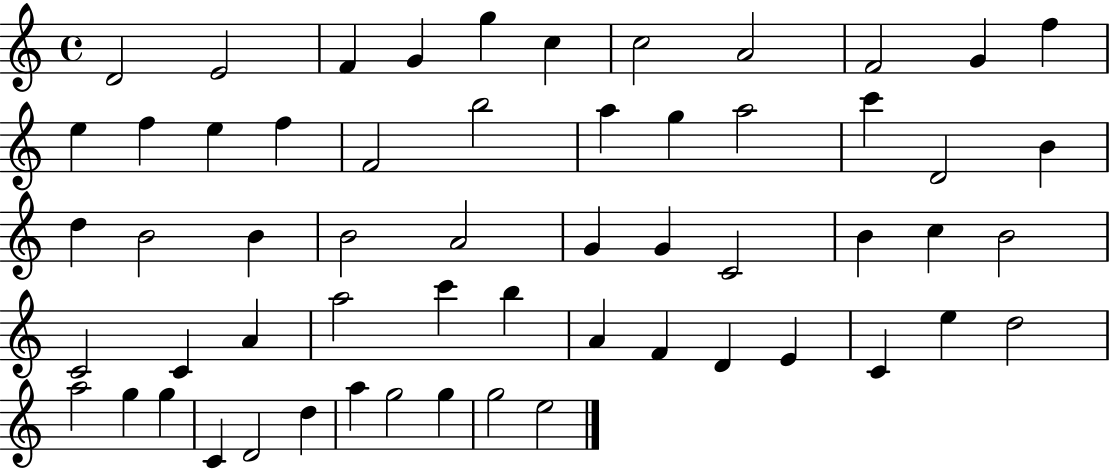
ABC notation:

X:1
T:
M:C
L:1/8
K:C
D4 E4 | F2 G2 g2 c2 | c4 A4 | F4 G2 f2 |
e2 f2 e2 f2 | F4 b4 | a2 g2 a4 | c'2 D4 B2 |
d2 B4 B2 | B4 A4 | G2 G2 C4 | B2 c2 B4 |
C4 C2 A2 | a4 c'2 b2 | A2 F2 D2 E2 | C2 e2 d4 |
a4 g2 g2 | C2 D4 d2 | a2 g4 g2 | g4 e4 |]